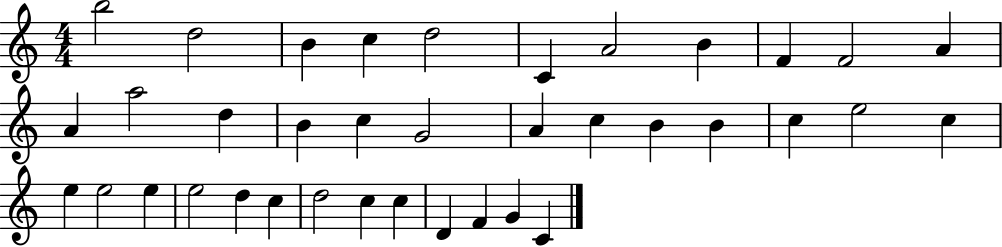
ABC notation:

X:1
T:
M:4/4
L:1/8
K:C
b4 d4 | B2 c2 d4 | C2 A4 B2 | F2 F4 A2 |
A2 a4 d2 | B2 c2 G4 | A2 c2 B2 B2 | c2 e4 c2 |
e2 e4 e2 | e4 d2 c2 | d4 c2 c2 | D2 F2 G2 C2 |]